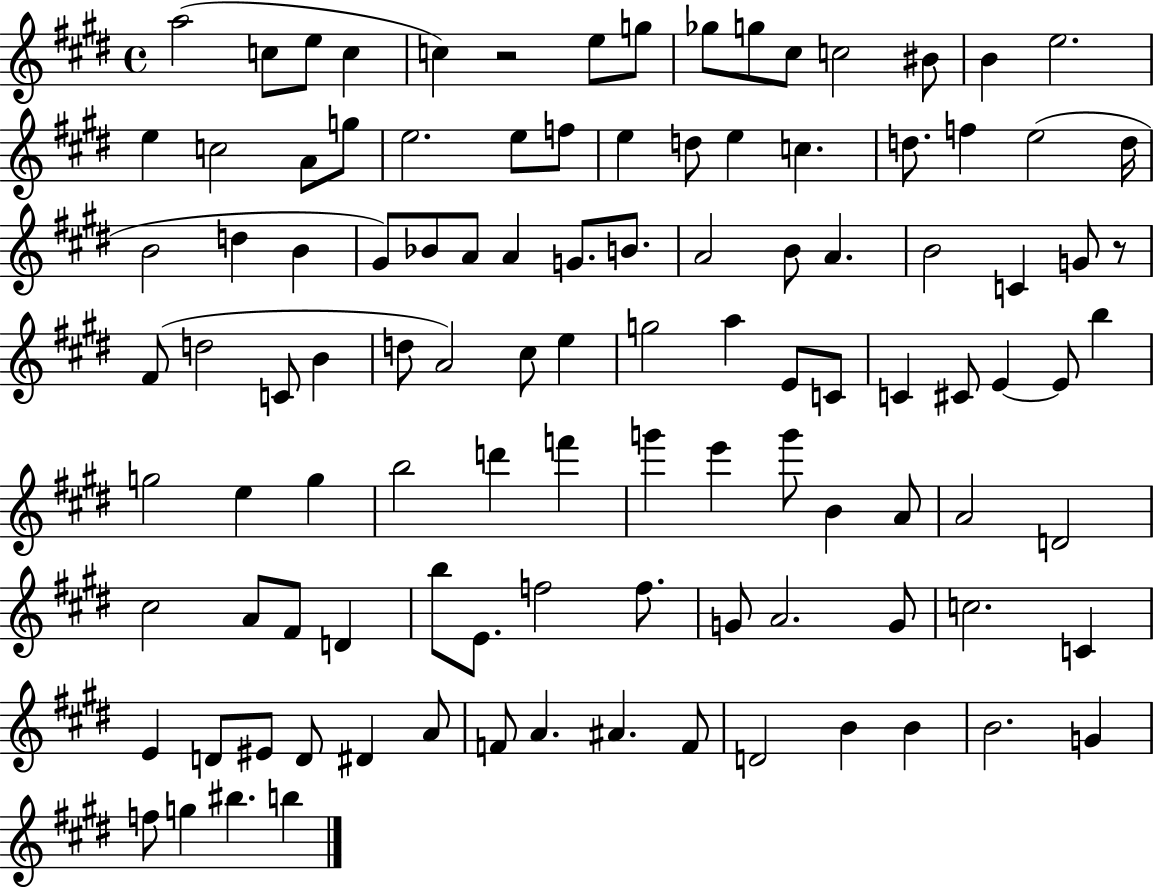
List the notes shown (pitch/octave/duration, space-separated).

A5/h C5/e E5/e C5/q C5/q R/h E5/e G5/e Gb5/e G5/e C#5/e C5/h B#4/e B4/q E5/h. E5/q C5/h A4/e G5/e E5/h. E5/e F5/e E5/q D5/e E5/q C5/q. D5/e. F5/q E5/h D5/s B4/h D5/q B4/q G#4/e Bb4/e A4/e A4/q G4/e. B4/e. A4/h B4/e A4/q. B4/h C4/q G4/e R/e F#4/e D5/h C4/e B4/q D5/e A4/h C#5/e E5/q G5/h A5/q E4/e C4/e C4/q C#4/e E4/q E4/e B5/q G5/h E5/q G5/q B5/h D6/q F6/q G6/q E6/q G6/e B4/q A4/e A4/h D4/h C#5/h A4/e F#4/e D4/q B5/e E4/e. F5/h F5/e. G4/e A4/h. G4/e C5/h. C4/q E4/q D4/e E#4/e D4/e D#4/q A4/e F4/e A4/q. A#4/q. F4/e D4/h B4/q B4/q B4/h. G4/q F5/e G5/q B#5/q. B5/q